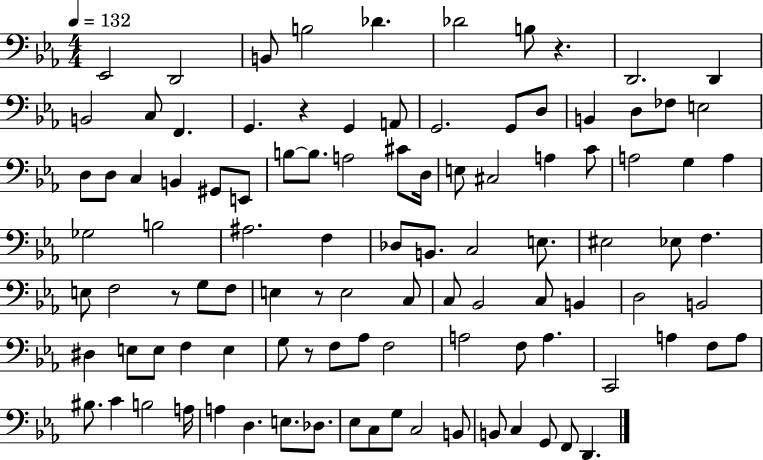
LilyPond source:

{
  \clef bass
  \numericTimeSignature
  \time 4/4
  \key ees \major
  \tempo 4 = 132
  ees,2 d,2 | b,8 b2 des'4. | des'2 b8 r4. | d,2. d,4 | \break b,2 c8 f,4. | g,4. r4 g,4 a,8 | g,2. g,8 d8 | b,4 d8 fes8 e2 | \break d8 d8 c4 b,4 gis,8 e,8 | b8~ b8. a2 cis'8 d16 | e8 cis2 a4 c'8 | a2 g4 a4 | \break ges2 b2 | ais2. f4 | des8 b,8. c2 e8. | eis2 ees8 f4. | \break e8 f2 r8 g8 f8 | e4 r8 e2 c8 | c8 bes,2 c8 b,4 | d2 b,2 | \break dis4 e8 e8 f4 e4 | g8 r8 f8 aes8 f2 | a2 f8 a4. | c,2 a4 f8 a8 | \break bis8. c'4 b2 a16 | a4 d4. e8. des8. | ees8 c8 g8 c2 b,8 | b,8 c4 g,8 f,8 d,4. | \break \bar "|."
}